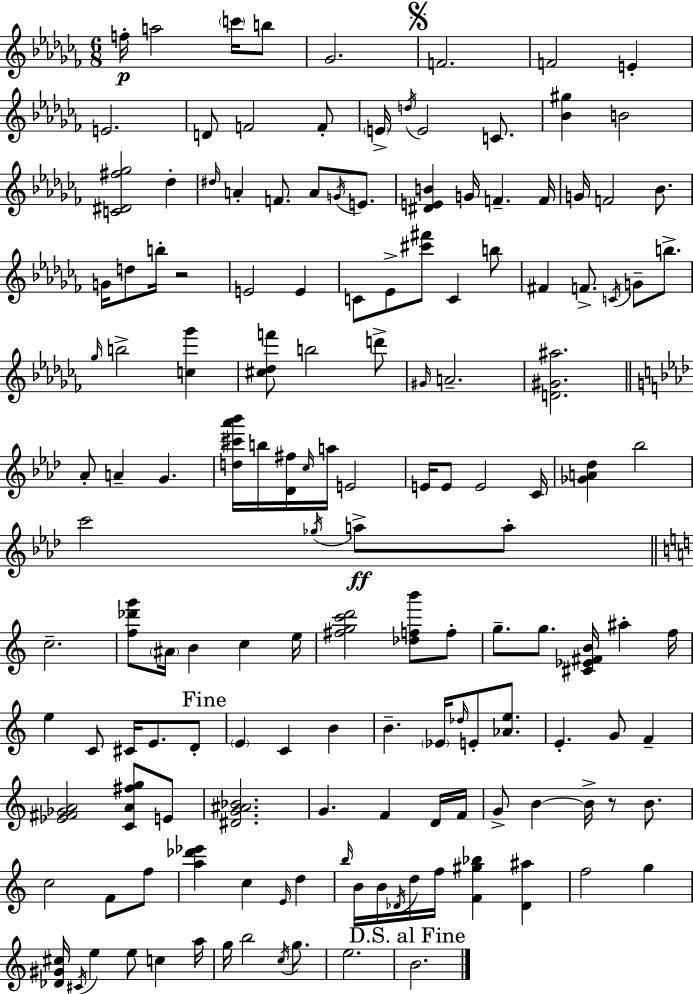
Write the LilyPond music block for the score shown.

{
  \clef treble
  \numericTimeSignature
  \time 6/8
  \key aes \minor
  f''16-.\p a''2 \parenthesize c'''16 b''8 | ges'2. | \mark \markup { \musicglyph "scripts.segno" } f'2. | f'2 e'4-. | \break e'2. | d'8 f'2 f'8-. | \parenthesize e'16-> \acciaccatura { d''16 } e'2 c'8. | <bes' gis''>4 b'2 | \break <c' dis' fis'' ges''>2 des''4-. | \grace { dis''16 } a'4-. f'8. a'8 \acciaccatura { g'16 } e'8. | <dis' e' b'>4 g'16 f'4.-- f'16 | g'16 f'2 bes'8. | \break g'16 d''8 b''16-. r2 | e'2 e'4 | c'8 ees'8-> <cis''' fis'''>8 c'4 b''8 | fis'4 f'8.-> \acciaccatura { c'16 } g'8-- b''8.-> | \break \grace { ges''16 } b''2-> <c'' ges'''>4 | <cis'' des'' f'''>8 b''2 d'''8-> | \grace { gis'16 } a'2.-- | <d' gis' ais''>2. | \break \bar "||" \break \key aes \major aes'8-. a'4-- g'4. | <d'' cis''' aes''' bes'''>16 b''16 <des' fis''>16 \grace { c''16 } a''16 e'2 | e'16 e'8 e'2 c'16 | <ges' a' des''>4 bes''2 | \break c'''2 \acciaccatura { ges''16 }\ff a''8-> a''8-. | \bar "||" \break \key a \minor c''2.-- | <f'' des''' g'''>8 \parenthesize ais'16 b'4 c''4 e''16 | <fis'' g'' c''' d'''>2 <des'' f'' b'''>8 f''8-. | g''8.-- g''8. <cis' ees' fis' b'>16 ais''4-. f''16 | \break e''4 c'8 cis'16 e'8. d'8-. | \once \override Score.RehearsalMark.break-visibility = #begin-of-line-invisible \once \override Score.RehearsalMark.self-alignment-X = #RIGHT \mark "Fine" \parenthesize e'4 c'4 b'4 | b'4.-- \parenthesize ees'16 \grace { des''16 } e'8-. <aes' e''>8. | e'4.-. g'8 f'4-- | \break <ees' fis' ges' a'>2 <c' a' fis'' g''>8 e'8 | <dis' g' ais' bes'>2. | g'4. f'4 d'16 f'16 | g'8-> b'4~ b'16-> r8 b'8. | \break c''2 f'8 f''8 | <a'' des''' ees'''>4 c''4 \grace { e'16 } d''4 | \grace { b''16 } b'16 b'16 \acciaccatura { des'16 } d''16 f''16 <f' gis'' bes''>4 <des' ais''>4 | f''2 g''4 | \break <des' gis' cis''>16 \acciaccatura { cis'16 } e''4 e''8 c''4 a''16 | g''16 b''2 \acciaccatura { c''16 } g''8. | e''2. | b'2. | \break \once \override Score.RehearsalMark.break-visibility = #begin-of-line-invisible \once \override Score.RehearsalMark.self-alignment-X = #RIGHT \mark "D.S. al Fine" \bar "|."
}